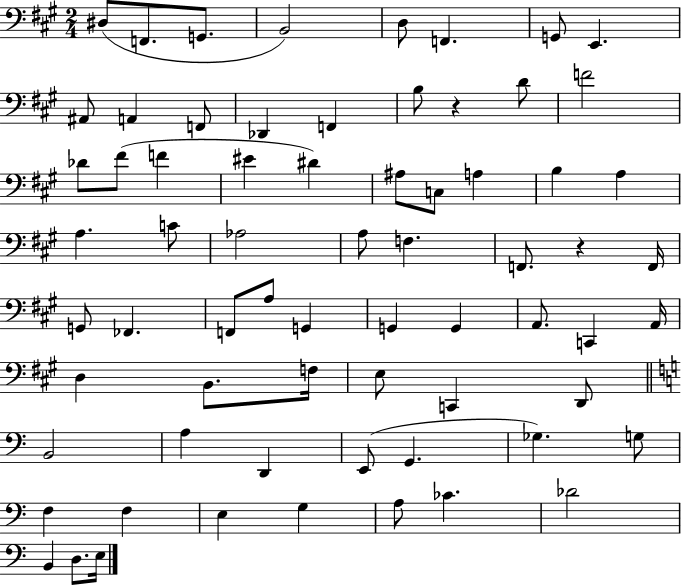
X:1
T:
M:2/4
L:1/8
K:A clef=bass
(^D, =F,,3/2 =G,,3/2 | B,,4) | D, =F,,3 | =G,, E,,3 |
^A,, =A,,2 =F,, | _D,,2 =F,,2 | B, z2 D | =F4 |
_D (F =F2 | ^E2 ^D2) | ^A, =C, =A,2 | B,2 A,2 |
A,3 =C | _A,4 | A, =F,3 | =F,,3/2 z2 =F,,/2 |
=G,, _F,,3 | =F,, A, =G,,2 | =G,,2 =G,,2 | A,,3/2 =C,,2 A,,/2 |
D,2 B,,3/2 =F,/2 | E, =C,,2 D,, ||
K:C clef=bass
B,,4 | A,2 D,,2 | (E,, G,,3 | _G,3) =G, |
F,2 F,2 | E,2 G,2 | A, _C3 | _D4 |
B,,2 D,3/2 E,/2 |]